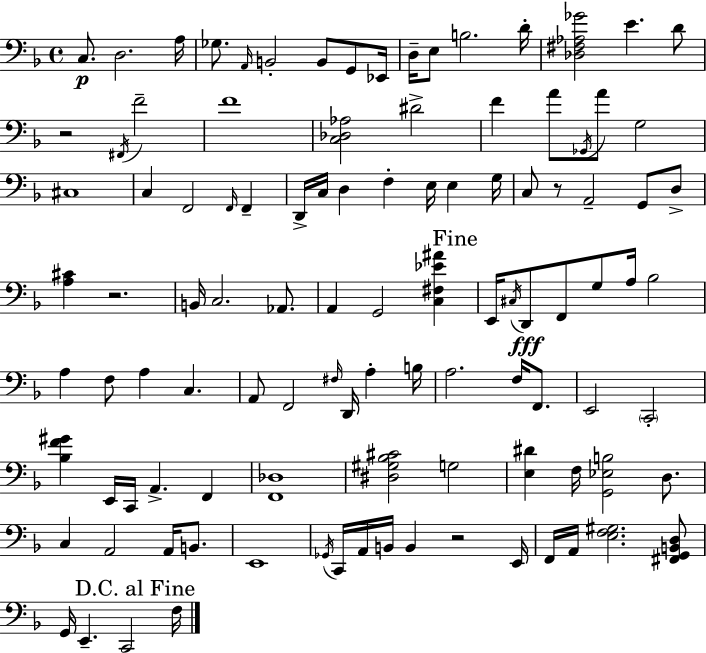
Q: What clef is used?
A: bass